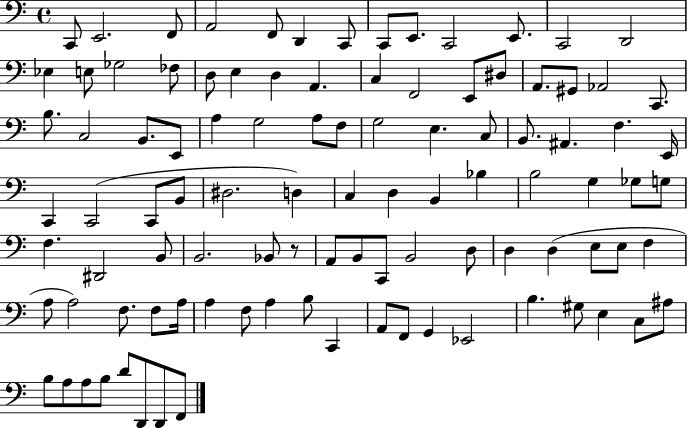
X:1
T:
M:C
L:1/8
K:C clef=bass
C,, E,,6 F,, | A,,4 F,, D,,2 C,, | C,, E,,3/2 C,,4 E,,3/2 | C,,4 D,,4 |
_E,2 =E, _G,4 _F, | D, E,2 D,2 A,,3 | C,2 F,,4 E,, ^D, | A,,3/2 ^G,, _A,,4 C,,3/2 |
B,3/2 C,4 B,,3/2 E,, | A,2 G,4 A, F, | G,4 E,3 C, | B,,3/2 ^A,,3 F,3 E,,/2 |
C,,2 (C,,4 C,, B,, | ^D,6 =D,2) | C,2 D,2 B,,2 _B,2 | B,4 G,2 _G, =G, |
F,3 ^D,,4 B,, | B,,6 _B,, z | A,, B,, C,, B,,4 D, | D,2 (D,2 E, E, F,2 |
A, A,4) F,3/2 F, A,/2 | A,2 F, A,2 B, C,,2 | A,, F,, G,,2 _E,,4 | B,3 ^G, E,2 C, ^A, |
B, A, A, B, D D,, D,, F,, |]